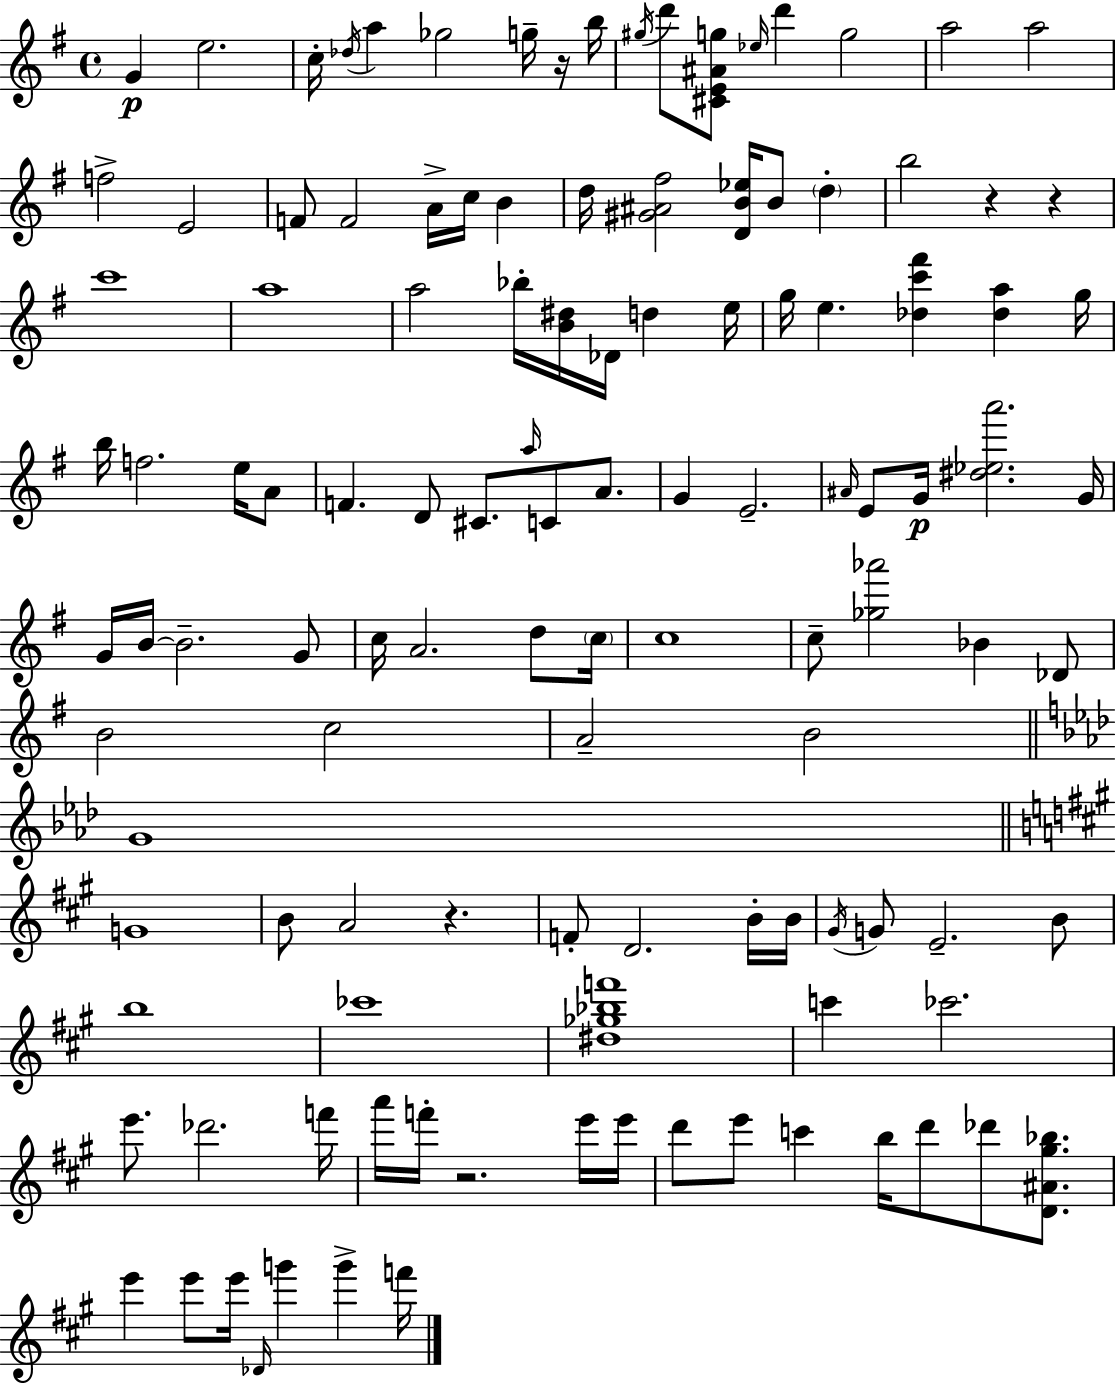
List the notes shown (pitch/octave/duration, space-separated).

G4/q E5/h. C5/s {Db5/s} A5/q Gb5/h G5/s R/s B5/s {G#5/s} D6/e [C#4,E4,A#4,G5]/e {Eb5/s} D6/q G5/h A5/h A5/h F5/h E4/h F4/e F4/h A4/s C5/s B4/q D5/s [G#4,A#4,F#5]/h [D4,B4,Eb5]/s B4/e D5/q B5/h R/q R/q C6/w A5/w A5/h Bb5/s [B4,D#5]/s Db4/s D5/q E5/s G5/s E5/q. [Db5,C6,F#6]/q [Db5,A5]/q G5/s B5/s F5/h. E5/s A4/e F4/q. D4/e C#4/e. {A5/s} C4/e A4/e. G4/q E4/h. {A#4/s} E4/e G4/s [D#5,Eb5,A6]/h. G4/s G4/s B4/s B4/h. G4/e C5/s A4/h. D5/e C5/s C5/w C5/e [Gb5,Ab6]/h Bb4/q Db4/e B4/h C5/h A4/h B4/h G4/w G4/w B4/e A4/h R/q. F4/e D4/h. B4/s B4/s {G#4/s} G4/e E4/h. B4/e B5/w Cb6/w [D#5,Gb5,Bb5,F6]/w C6/q Cb6/h. E6/e. Db6/h. F6/s A6/s F6/s R/h. E6/s E6/s D6/e E6/e C6/q B5/s D6/e Db6/e [D4,A#4,G#5,Bb5]/e. E6/q E6/e E6/s {Db4/s} G6/q G6/q F6/s